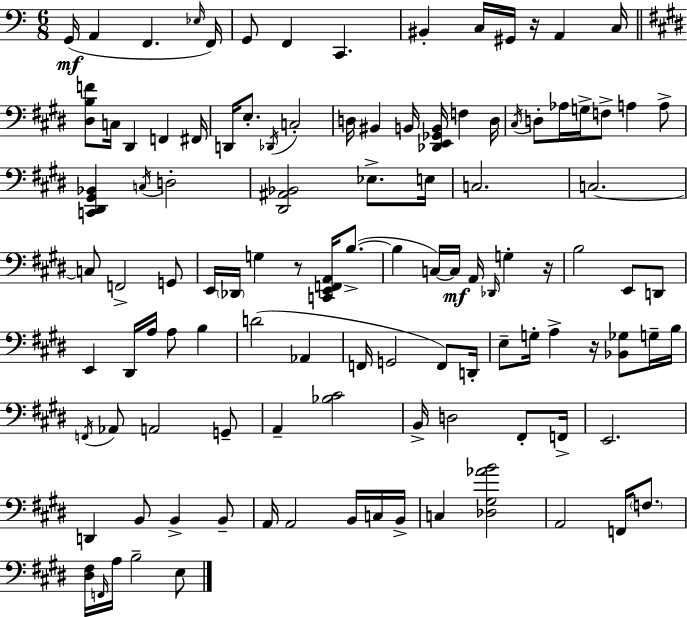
X:1
T:
M:6/8
L:1/8
K:C clef=bass
(!mf!G,,/2 A,,2 F,,3 {_E,/2} F,,/2) | G,, F,,2 C,,3 | .^B,,2 C,/2 ^G,,/2 z/2 A,,2 C,/2 ||
K:E clef=bass
[D,B,=F] =C,/2 D,,2 =F,,2 ^F,,/2 | =D,,/2 .E,3/2 {/_D,,/2} .=C,4 | =D,/2 ^B,,2 =B,,/2 [_D,,E,,_G,,=B,,]/2 =F,2 =D,/2 | {/C,/2} .=D, _A,/2 !accent!=G,/2 !accent!=F, =A,2 !accent!=A, |
[=C,,D,,G,,_B,,]2 {/=C,/2} .=D,4 | [D,,^A,,_B,,]4 !accent!_E,3/2 =E,/2 | =C,6 | =C,6- |
=C, !accent!=F,,4 =G,, | E,,/2 _D,,/2 =G,2 z [=C,,E,,=F,,A,,]/2 (!accent!B,3/2- | B,2 =C,/2-) !mf!=C,/2 A,,/2 {_D,,/2} .=G,2 z/2 | B,4 E,, =D,, |
E,,2 D,,/2 A,/2 A, B,2 | (=D4 _A,,2 | =F,,/2 =G,,4 =F,,) .=D,,/2 | !tenuto!E, .=G,/2 !accent!A,2 z/2 [_B,,_G,] !tenuto!=G,/2 =B,/2 |
{/=F,,/2} _A,, =A,,4 !tenuto!=G,, | !tenuto!A,,2 [_B,C]4 | !accent!B,,/2 =D,4 .F,, !accent!=F,,/2 | E,,6 |
=D,,2 B,, !accent!B,,2 !tenuto!B,, | A,,/2 A,,4 B,,/2 =C,/2 !accent!B,,/2 | =C,2 [_D,G,_AB]4 | A,,4 =F,,/2 =F,3/2 |
[D,F,]/2 {=F,,/2} A,/2 !tenuto!B,4 E, |]